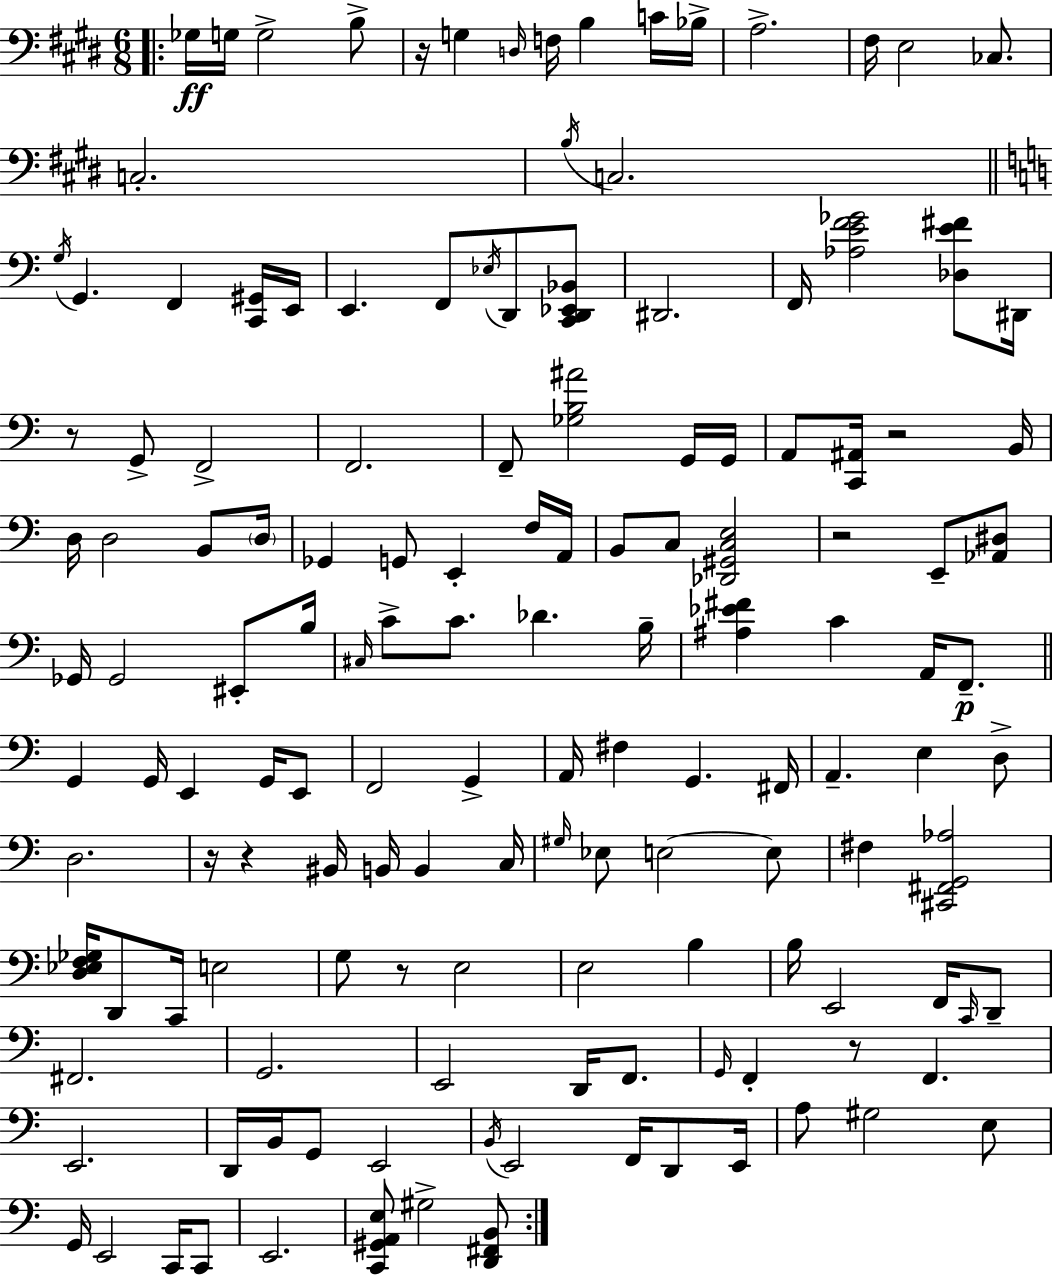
X:1
T:
M:6/8
L:1/8
K:E clef=bass
|: !ff!_G,/2 =G,/2 !accent!=G,4 !accent!B, | z/2 =G,2 {=D,/2} =F,/2 B,2 =C/2 !accent!_B,/2 | !accent!A,6 | F,/2 E,4 _C,3/2 |
.=C,6 | {/B,/2} =C,6 ||
K:C clef=bass
{/G,/2} G,,3 F,,2 [C,,^G,,]/2 E,,/2 | E,,3 F,, {/_E,/2} D,, [C,,D,,_E,,_B,,] | ^D,,6 | F,,/2 [_A,EF_G]4 [_D,E^F] ^D,,/2 |
z !accent!G,, !accent!F,,4 | F,,6 | !tenuto!F,, [_G,B,^A]4 =G,,/2 =G,,/2 | A,, [C,,^A,,]/2 z4 B,,/2 |
D,/2 D,4 B,, D,/2 | _G,,2 =G,, .E,,2 F,/2 A,,/2 | B,, C, [_D,,^G,,C,E,]4 | z4 !tenuto!E,, [_A,,^D,] |
_G,,/2 _G,,4 .^E,, B,/2 | {^C,/2} !accent!=C =C3/2 _D3 !tenuto!B,/2 | [^A,_E^F]2 C2 =A,,/2 !p!!tenuto!=F,,3/2 ||
K:Am clef=bass
G,,2 G,,/2 E,,2 G,,/2 E,, | F,,4 !accent!G,,2 | A,,/2 ^F,2 G,,3 ^F,,/2 | !tenuto!A,,3 E,2 !accent!D, |
D,6 | z/2 z2 ^B,,/2 =B,,/2 =B,,2 C,/2 | {^G,/2} _E, =E,4- =E, | ^F,2 [^C,,^F,,G,,_A,]4 |
[D,_E,F,_G,]/2 D,, C,,/2 =E,4 | G, z E,4 | E,4 B,2 | B,/2 E,,4 F,,/2 {C,,/2} !tenuto!D,, |
^F,,6 | G,,6 | E,,4 D,,/2 F,,3/2 | {G,,/2} .F,,2 z F,,3 |
E,,6 | D,,/2 B,,/2 G,, E,,4 | {/B,,/2} E,,4 F,,/2 D,, E,,/2 | A, ^G,4 E, |
G,,/2 E,,4 C,,/2 C,, | E,,6 | [C,,^G,,A,,E,] !accent!^G,4 [D,,^F,,B,,] :|